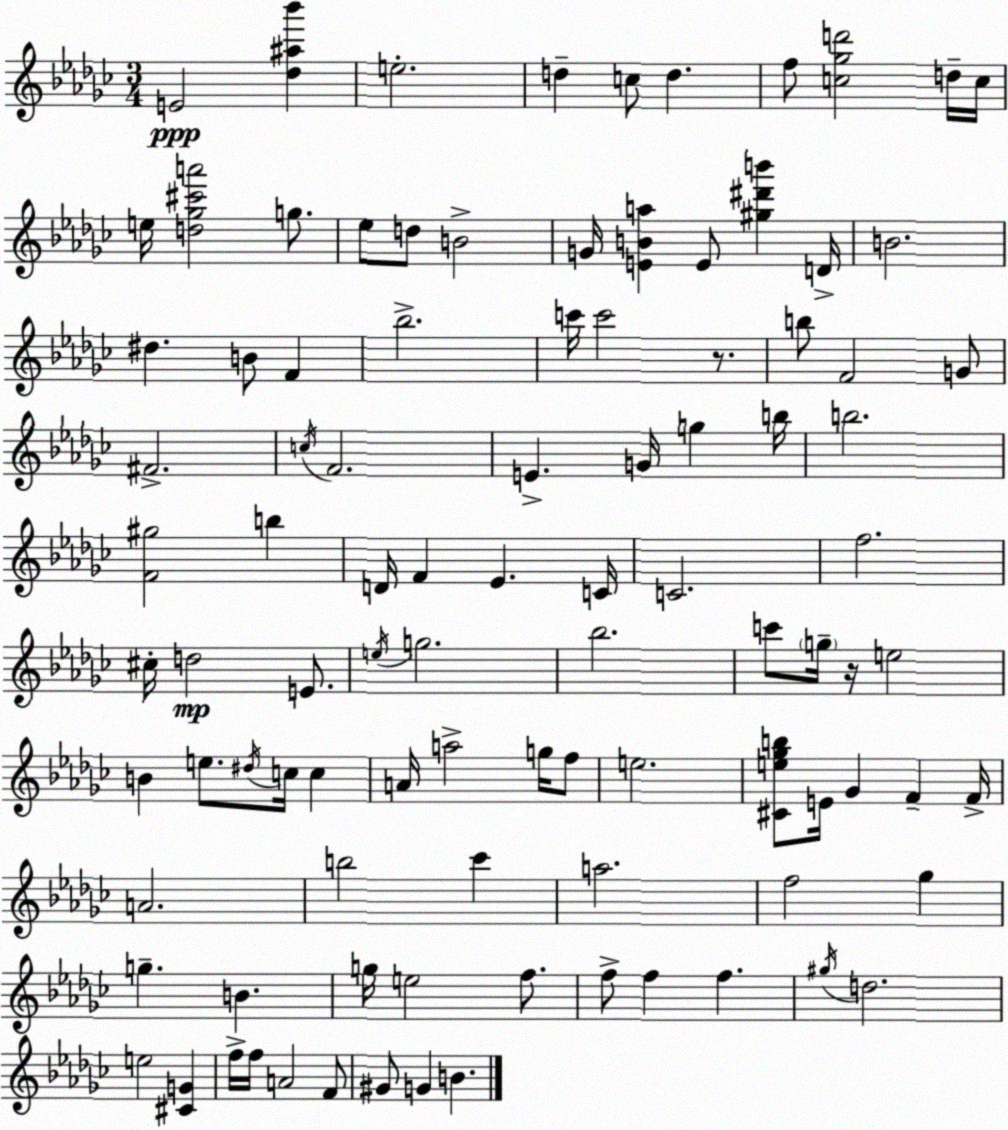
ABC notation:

X:1
T:
M:3/4
L:1/8
K:Ebm
!ppp!=E4 [d^ab']2 | .=e6 | !tenuto!=d2 =c =d3 | f [=cg=d']4 !tenuto!=d/2 =c/2 |
=e/2 [=dg^c'=a']4 =g3/2 | e =d !accent!=B4 | =G/2 [=E=B=a]2 =E [^g^d'=b']2 !accent!=D/2 | =B6 |
^d3 =B F2 | !accent!b6 | =c'/2 =c'4 z3/2 | =b F4 =G |
!accent!^F6 | {/=c/2} F6 | !accent!=E3 =G/2 =g2 =b/2 | =b6 |
[F^g]4 =b2 | =D/2 F2 E3 =C/2 | =C6 | f6 |
.^c/2 !mp!=d4 =E3/2 | {/=e/2} =g6 | b6 | =c' !tenuto!=g/2 z/2 =e4 |
=B2 =e3/2 {/^d/2} =c/2 =c2 | =A/2 !accent!=a4 =g/2 f | =e6 | [^C=eg=b] =E/2 G2 !tenuto!F2 !accent!F/2 |
=A6 | =b4 c'2 | =a6 | f4 g2 |
!tenuto!=g3 =B3 | =g/2 =e4 f3/2 | !accent!f f2 f3 | {/^g/2} =d6 |
=e4 [^C=G]2 | !accent!f/2 f/2 =A4 F | ^G =G2 =B3 |]